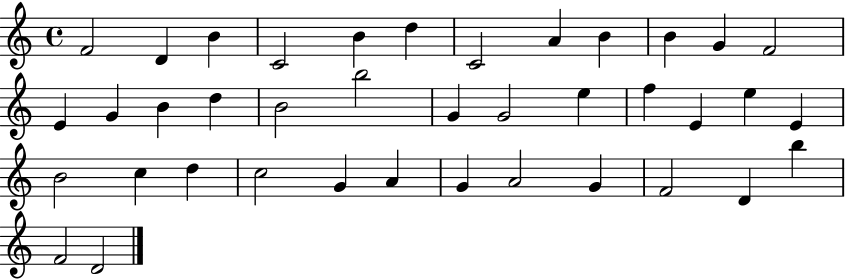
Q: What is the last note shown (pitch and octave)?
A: D4